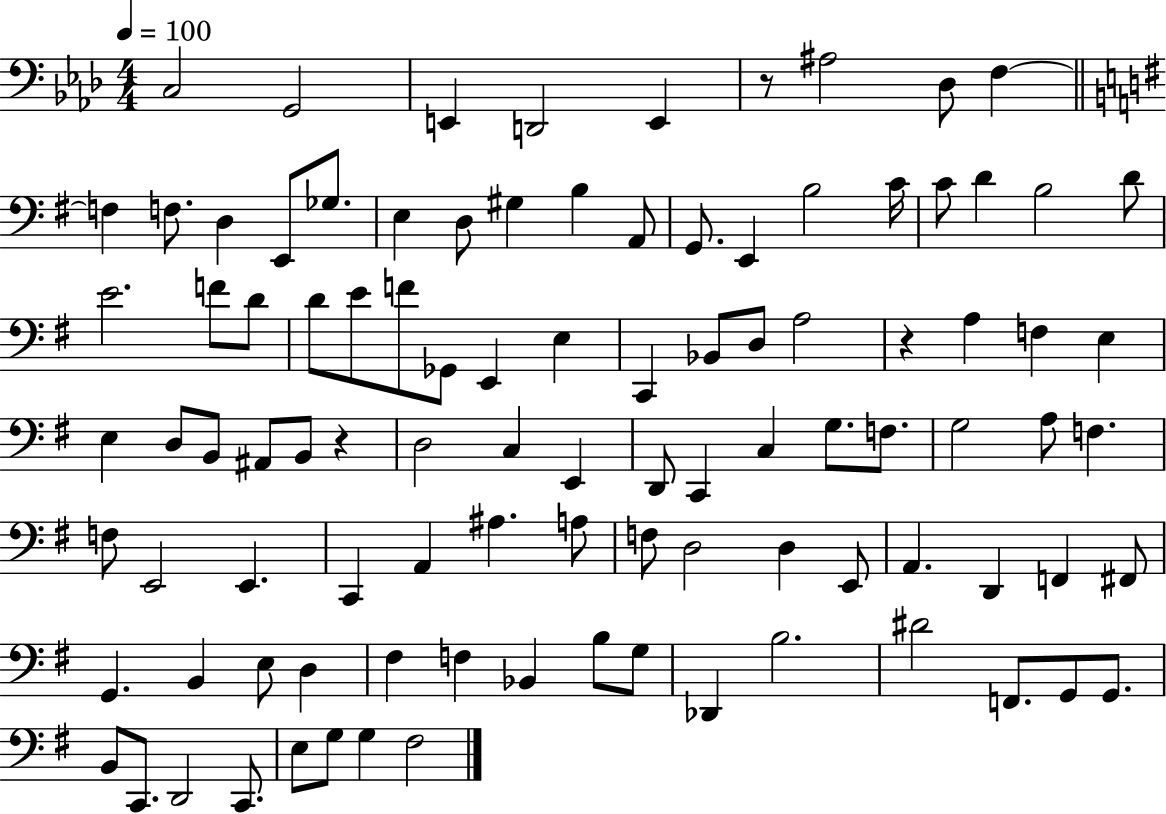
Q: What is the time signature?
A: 4/4